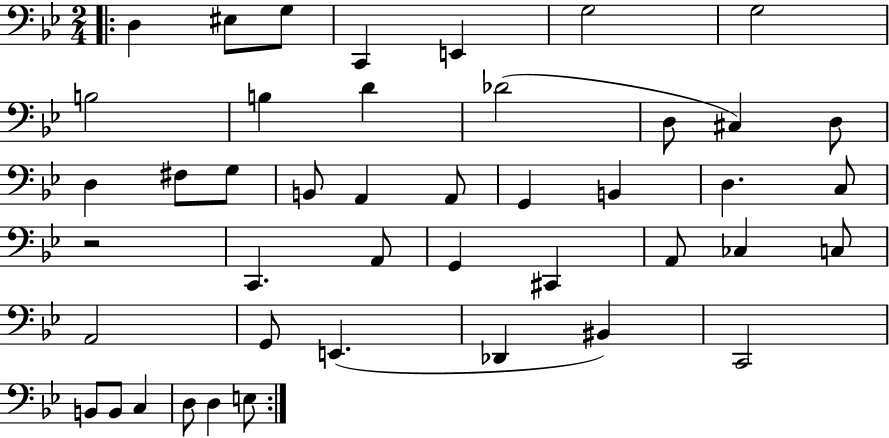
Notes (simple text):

D3/q E#3/e G3/e C2/q E2/q G3/h G3/h B3/h B3/q D4/q Db4/h D3/e C#3/q D3/e D3/q F#3/e G3/e B2/e A2/q A2/e G2/q B2/q D3/q. C3/e R/h C2/q. A2/e G2/q C#2/q A2/e Cb3/q C3/e A2/h G2/e E2/q. Db2/q B#2/q C2/h B2/e B2/e C3/q D3/e D3/q E3/e